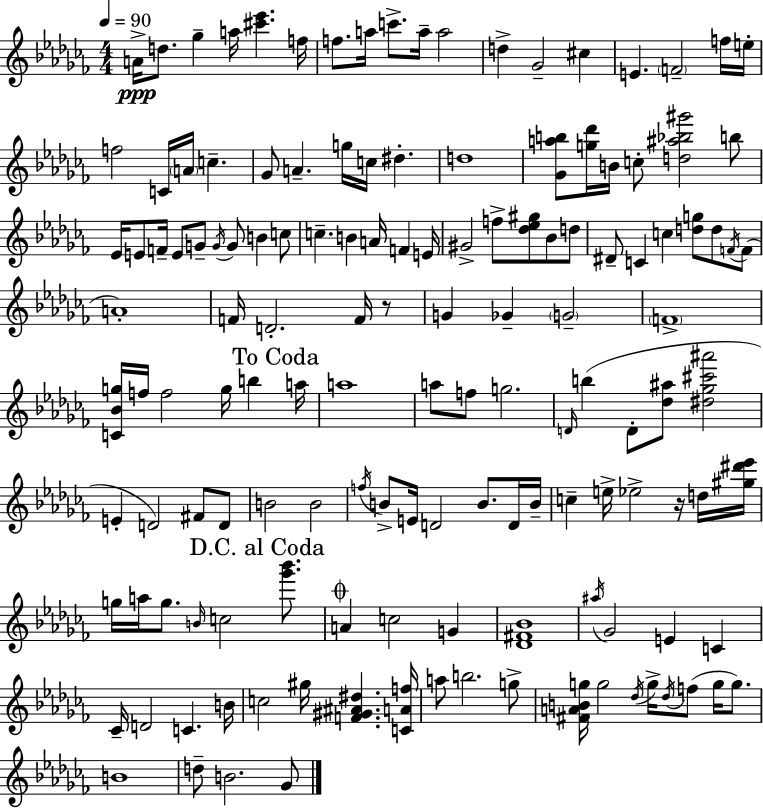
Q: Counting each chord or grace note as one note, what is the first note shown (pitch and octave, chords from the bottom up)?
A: A4